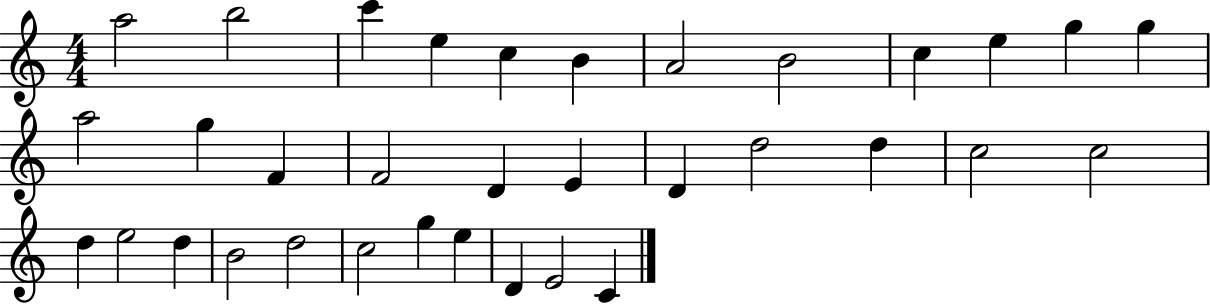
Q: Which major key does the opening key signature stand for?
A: C major